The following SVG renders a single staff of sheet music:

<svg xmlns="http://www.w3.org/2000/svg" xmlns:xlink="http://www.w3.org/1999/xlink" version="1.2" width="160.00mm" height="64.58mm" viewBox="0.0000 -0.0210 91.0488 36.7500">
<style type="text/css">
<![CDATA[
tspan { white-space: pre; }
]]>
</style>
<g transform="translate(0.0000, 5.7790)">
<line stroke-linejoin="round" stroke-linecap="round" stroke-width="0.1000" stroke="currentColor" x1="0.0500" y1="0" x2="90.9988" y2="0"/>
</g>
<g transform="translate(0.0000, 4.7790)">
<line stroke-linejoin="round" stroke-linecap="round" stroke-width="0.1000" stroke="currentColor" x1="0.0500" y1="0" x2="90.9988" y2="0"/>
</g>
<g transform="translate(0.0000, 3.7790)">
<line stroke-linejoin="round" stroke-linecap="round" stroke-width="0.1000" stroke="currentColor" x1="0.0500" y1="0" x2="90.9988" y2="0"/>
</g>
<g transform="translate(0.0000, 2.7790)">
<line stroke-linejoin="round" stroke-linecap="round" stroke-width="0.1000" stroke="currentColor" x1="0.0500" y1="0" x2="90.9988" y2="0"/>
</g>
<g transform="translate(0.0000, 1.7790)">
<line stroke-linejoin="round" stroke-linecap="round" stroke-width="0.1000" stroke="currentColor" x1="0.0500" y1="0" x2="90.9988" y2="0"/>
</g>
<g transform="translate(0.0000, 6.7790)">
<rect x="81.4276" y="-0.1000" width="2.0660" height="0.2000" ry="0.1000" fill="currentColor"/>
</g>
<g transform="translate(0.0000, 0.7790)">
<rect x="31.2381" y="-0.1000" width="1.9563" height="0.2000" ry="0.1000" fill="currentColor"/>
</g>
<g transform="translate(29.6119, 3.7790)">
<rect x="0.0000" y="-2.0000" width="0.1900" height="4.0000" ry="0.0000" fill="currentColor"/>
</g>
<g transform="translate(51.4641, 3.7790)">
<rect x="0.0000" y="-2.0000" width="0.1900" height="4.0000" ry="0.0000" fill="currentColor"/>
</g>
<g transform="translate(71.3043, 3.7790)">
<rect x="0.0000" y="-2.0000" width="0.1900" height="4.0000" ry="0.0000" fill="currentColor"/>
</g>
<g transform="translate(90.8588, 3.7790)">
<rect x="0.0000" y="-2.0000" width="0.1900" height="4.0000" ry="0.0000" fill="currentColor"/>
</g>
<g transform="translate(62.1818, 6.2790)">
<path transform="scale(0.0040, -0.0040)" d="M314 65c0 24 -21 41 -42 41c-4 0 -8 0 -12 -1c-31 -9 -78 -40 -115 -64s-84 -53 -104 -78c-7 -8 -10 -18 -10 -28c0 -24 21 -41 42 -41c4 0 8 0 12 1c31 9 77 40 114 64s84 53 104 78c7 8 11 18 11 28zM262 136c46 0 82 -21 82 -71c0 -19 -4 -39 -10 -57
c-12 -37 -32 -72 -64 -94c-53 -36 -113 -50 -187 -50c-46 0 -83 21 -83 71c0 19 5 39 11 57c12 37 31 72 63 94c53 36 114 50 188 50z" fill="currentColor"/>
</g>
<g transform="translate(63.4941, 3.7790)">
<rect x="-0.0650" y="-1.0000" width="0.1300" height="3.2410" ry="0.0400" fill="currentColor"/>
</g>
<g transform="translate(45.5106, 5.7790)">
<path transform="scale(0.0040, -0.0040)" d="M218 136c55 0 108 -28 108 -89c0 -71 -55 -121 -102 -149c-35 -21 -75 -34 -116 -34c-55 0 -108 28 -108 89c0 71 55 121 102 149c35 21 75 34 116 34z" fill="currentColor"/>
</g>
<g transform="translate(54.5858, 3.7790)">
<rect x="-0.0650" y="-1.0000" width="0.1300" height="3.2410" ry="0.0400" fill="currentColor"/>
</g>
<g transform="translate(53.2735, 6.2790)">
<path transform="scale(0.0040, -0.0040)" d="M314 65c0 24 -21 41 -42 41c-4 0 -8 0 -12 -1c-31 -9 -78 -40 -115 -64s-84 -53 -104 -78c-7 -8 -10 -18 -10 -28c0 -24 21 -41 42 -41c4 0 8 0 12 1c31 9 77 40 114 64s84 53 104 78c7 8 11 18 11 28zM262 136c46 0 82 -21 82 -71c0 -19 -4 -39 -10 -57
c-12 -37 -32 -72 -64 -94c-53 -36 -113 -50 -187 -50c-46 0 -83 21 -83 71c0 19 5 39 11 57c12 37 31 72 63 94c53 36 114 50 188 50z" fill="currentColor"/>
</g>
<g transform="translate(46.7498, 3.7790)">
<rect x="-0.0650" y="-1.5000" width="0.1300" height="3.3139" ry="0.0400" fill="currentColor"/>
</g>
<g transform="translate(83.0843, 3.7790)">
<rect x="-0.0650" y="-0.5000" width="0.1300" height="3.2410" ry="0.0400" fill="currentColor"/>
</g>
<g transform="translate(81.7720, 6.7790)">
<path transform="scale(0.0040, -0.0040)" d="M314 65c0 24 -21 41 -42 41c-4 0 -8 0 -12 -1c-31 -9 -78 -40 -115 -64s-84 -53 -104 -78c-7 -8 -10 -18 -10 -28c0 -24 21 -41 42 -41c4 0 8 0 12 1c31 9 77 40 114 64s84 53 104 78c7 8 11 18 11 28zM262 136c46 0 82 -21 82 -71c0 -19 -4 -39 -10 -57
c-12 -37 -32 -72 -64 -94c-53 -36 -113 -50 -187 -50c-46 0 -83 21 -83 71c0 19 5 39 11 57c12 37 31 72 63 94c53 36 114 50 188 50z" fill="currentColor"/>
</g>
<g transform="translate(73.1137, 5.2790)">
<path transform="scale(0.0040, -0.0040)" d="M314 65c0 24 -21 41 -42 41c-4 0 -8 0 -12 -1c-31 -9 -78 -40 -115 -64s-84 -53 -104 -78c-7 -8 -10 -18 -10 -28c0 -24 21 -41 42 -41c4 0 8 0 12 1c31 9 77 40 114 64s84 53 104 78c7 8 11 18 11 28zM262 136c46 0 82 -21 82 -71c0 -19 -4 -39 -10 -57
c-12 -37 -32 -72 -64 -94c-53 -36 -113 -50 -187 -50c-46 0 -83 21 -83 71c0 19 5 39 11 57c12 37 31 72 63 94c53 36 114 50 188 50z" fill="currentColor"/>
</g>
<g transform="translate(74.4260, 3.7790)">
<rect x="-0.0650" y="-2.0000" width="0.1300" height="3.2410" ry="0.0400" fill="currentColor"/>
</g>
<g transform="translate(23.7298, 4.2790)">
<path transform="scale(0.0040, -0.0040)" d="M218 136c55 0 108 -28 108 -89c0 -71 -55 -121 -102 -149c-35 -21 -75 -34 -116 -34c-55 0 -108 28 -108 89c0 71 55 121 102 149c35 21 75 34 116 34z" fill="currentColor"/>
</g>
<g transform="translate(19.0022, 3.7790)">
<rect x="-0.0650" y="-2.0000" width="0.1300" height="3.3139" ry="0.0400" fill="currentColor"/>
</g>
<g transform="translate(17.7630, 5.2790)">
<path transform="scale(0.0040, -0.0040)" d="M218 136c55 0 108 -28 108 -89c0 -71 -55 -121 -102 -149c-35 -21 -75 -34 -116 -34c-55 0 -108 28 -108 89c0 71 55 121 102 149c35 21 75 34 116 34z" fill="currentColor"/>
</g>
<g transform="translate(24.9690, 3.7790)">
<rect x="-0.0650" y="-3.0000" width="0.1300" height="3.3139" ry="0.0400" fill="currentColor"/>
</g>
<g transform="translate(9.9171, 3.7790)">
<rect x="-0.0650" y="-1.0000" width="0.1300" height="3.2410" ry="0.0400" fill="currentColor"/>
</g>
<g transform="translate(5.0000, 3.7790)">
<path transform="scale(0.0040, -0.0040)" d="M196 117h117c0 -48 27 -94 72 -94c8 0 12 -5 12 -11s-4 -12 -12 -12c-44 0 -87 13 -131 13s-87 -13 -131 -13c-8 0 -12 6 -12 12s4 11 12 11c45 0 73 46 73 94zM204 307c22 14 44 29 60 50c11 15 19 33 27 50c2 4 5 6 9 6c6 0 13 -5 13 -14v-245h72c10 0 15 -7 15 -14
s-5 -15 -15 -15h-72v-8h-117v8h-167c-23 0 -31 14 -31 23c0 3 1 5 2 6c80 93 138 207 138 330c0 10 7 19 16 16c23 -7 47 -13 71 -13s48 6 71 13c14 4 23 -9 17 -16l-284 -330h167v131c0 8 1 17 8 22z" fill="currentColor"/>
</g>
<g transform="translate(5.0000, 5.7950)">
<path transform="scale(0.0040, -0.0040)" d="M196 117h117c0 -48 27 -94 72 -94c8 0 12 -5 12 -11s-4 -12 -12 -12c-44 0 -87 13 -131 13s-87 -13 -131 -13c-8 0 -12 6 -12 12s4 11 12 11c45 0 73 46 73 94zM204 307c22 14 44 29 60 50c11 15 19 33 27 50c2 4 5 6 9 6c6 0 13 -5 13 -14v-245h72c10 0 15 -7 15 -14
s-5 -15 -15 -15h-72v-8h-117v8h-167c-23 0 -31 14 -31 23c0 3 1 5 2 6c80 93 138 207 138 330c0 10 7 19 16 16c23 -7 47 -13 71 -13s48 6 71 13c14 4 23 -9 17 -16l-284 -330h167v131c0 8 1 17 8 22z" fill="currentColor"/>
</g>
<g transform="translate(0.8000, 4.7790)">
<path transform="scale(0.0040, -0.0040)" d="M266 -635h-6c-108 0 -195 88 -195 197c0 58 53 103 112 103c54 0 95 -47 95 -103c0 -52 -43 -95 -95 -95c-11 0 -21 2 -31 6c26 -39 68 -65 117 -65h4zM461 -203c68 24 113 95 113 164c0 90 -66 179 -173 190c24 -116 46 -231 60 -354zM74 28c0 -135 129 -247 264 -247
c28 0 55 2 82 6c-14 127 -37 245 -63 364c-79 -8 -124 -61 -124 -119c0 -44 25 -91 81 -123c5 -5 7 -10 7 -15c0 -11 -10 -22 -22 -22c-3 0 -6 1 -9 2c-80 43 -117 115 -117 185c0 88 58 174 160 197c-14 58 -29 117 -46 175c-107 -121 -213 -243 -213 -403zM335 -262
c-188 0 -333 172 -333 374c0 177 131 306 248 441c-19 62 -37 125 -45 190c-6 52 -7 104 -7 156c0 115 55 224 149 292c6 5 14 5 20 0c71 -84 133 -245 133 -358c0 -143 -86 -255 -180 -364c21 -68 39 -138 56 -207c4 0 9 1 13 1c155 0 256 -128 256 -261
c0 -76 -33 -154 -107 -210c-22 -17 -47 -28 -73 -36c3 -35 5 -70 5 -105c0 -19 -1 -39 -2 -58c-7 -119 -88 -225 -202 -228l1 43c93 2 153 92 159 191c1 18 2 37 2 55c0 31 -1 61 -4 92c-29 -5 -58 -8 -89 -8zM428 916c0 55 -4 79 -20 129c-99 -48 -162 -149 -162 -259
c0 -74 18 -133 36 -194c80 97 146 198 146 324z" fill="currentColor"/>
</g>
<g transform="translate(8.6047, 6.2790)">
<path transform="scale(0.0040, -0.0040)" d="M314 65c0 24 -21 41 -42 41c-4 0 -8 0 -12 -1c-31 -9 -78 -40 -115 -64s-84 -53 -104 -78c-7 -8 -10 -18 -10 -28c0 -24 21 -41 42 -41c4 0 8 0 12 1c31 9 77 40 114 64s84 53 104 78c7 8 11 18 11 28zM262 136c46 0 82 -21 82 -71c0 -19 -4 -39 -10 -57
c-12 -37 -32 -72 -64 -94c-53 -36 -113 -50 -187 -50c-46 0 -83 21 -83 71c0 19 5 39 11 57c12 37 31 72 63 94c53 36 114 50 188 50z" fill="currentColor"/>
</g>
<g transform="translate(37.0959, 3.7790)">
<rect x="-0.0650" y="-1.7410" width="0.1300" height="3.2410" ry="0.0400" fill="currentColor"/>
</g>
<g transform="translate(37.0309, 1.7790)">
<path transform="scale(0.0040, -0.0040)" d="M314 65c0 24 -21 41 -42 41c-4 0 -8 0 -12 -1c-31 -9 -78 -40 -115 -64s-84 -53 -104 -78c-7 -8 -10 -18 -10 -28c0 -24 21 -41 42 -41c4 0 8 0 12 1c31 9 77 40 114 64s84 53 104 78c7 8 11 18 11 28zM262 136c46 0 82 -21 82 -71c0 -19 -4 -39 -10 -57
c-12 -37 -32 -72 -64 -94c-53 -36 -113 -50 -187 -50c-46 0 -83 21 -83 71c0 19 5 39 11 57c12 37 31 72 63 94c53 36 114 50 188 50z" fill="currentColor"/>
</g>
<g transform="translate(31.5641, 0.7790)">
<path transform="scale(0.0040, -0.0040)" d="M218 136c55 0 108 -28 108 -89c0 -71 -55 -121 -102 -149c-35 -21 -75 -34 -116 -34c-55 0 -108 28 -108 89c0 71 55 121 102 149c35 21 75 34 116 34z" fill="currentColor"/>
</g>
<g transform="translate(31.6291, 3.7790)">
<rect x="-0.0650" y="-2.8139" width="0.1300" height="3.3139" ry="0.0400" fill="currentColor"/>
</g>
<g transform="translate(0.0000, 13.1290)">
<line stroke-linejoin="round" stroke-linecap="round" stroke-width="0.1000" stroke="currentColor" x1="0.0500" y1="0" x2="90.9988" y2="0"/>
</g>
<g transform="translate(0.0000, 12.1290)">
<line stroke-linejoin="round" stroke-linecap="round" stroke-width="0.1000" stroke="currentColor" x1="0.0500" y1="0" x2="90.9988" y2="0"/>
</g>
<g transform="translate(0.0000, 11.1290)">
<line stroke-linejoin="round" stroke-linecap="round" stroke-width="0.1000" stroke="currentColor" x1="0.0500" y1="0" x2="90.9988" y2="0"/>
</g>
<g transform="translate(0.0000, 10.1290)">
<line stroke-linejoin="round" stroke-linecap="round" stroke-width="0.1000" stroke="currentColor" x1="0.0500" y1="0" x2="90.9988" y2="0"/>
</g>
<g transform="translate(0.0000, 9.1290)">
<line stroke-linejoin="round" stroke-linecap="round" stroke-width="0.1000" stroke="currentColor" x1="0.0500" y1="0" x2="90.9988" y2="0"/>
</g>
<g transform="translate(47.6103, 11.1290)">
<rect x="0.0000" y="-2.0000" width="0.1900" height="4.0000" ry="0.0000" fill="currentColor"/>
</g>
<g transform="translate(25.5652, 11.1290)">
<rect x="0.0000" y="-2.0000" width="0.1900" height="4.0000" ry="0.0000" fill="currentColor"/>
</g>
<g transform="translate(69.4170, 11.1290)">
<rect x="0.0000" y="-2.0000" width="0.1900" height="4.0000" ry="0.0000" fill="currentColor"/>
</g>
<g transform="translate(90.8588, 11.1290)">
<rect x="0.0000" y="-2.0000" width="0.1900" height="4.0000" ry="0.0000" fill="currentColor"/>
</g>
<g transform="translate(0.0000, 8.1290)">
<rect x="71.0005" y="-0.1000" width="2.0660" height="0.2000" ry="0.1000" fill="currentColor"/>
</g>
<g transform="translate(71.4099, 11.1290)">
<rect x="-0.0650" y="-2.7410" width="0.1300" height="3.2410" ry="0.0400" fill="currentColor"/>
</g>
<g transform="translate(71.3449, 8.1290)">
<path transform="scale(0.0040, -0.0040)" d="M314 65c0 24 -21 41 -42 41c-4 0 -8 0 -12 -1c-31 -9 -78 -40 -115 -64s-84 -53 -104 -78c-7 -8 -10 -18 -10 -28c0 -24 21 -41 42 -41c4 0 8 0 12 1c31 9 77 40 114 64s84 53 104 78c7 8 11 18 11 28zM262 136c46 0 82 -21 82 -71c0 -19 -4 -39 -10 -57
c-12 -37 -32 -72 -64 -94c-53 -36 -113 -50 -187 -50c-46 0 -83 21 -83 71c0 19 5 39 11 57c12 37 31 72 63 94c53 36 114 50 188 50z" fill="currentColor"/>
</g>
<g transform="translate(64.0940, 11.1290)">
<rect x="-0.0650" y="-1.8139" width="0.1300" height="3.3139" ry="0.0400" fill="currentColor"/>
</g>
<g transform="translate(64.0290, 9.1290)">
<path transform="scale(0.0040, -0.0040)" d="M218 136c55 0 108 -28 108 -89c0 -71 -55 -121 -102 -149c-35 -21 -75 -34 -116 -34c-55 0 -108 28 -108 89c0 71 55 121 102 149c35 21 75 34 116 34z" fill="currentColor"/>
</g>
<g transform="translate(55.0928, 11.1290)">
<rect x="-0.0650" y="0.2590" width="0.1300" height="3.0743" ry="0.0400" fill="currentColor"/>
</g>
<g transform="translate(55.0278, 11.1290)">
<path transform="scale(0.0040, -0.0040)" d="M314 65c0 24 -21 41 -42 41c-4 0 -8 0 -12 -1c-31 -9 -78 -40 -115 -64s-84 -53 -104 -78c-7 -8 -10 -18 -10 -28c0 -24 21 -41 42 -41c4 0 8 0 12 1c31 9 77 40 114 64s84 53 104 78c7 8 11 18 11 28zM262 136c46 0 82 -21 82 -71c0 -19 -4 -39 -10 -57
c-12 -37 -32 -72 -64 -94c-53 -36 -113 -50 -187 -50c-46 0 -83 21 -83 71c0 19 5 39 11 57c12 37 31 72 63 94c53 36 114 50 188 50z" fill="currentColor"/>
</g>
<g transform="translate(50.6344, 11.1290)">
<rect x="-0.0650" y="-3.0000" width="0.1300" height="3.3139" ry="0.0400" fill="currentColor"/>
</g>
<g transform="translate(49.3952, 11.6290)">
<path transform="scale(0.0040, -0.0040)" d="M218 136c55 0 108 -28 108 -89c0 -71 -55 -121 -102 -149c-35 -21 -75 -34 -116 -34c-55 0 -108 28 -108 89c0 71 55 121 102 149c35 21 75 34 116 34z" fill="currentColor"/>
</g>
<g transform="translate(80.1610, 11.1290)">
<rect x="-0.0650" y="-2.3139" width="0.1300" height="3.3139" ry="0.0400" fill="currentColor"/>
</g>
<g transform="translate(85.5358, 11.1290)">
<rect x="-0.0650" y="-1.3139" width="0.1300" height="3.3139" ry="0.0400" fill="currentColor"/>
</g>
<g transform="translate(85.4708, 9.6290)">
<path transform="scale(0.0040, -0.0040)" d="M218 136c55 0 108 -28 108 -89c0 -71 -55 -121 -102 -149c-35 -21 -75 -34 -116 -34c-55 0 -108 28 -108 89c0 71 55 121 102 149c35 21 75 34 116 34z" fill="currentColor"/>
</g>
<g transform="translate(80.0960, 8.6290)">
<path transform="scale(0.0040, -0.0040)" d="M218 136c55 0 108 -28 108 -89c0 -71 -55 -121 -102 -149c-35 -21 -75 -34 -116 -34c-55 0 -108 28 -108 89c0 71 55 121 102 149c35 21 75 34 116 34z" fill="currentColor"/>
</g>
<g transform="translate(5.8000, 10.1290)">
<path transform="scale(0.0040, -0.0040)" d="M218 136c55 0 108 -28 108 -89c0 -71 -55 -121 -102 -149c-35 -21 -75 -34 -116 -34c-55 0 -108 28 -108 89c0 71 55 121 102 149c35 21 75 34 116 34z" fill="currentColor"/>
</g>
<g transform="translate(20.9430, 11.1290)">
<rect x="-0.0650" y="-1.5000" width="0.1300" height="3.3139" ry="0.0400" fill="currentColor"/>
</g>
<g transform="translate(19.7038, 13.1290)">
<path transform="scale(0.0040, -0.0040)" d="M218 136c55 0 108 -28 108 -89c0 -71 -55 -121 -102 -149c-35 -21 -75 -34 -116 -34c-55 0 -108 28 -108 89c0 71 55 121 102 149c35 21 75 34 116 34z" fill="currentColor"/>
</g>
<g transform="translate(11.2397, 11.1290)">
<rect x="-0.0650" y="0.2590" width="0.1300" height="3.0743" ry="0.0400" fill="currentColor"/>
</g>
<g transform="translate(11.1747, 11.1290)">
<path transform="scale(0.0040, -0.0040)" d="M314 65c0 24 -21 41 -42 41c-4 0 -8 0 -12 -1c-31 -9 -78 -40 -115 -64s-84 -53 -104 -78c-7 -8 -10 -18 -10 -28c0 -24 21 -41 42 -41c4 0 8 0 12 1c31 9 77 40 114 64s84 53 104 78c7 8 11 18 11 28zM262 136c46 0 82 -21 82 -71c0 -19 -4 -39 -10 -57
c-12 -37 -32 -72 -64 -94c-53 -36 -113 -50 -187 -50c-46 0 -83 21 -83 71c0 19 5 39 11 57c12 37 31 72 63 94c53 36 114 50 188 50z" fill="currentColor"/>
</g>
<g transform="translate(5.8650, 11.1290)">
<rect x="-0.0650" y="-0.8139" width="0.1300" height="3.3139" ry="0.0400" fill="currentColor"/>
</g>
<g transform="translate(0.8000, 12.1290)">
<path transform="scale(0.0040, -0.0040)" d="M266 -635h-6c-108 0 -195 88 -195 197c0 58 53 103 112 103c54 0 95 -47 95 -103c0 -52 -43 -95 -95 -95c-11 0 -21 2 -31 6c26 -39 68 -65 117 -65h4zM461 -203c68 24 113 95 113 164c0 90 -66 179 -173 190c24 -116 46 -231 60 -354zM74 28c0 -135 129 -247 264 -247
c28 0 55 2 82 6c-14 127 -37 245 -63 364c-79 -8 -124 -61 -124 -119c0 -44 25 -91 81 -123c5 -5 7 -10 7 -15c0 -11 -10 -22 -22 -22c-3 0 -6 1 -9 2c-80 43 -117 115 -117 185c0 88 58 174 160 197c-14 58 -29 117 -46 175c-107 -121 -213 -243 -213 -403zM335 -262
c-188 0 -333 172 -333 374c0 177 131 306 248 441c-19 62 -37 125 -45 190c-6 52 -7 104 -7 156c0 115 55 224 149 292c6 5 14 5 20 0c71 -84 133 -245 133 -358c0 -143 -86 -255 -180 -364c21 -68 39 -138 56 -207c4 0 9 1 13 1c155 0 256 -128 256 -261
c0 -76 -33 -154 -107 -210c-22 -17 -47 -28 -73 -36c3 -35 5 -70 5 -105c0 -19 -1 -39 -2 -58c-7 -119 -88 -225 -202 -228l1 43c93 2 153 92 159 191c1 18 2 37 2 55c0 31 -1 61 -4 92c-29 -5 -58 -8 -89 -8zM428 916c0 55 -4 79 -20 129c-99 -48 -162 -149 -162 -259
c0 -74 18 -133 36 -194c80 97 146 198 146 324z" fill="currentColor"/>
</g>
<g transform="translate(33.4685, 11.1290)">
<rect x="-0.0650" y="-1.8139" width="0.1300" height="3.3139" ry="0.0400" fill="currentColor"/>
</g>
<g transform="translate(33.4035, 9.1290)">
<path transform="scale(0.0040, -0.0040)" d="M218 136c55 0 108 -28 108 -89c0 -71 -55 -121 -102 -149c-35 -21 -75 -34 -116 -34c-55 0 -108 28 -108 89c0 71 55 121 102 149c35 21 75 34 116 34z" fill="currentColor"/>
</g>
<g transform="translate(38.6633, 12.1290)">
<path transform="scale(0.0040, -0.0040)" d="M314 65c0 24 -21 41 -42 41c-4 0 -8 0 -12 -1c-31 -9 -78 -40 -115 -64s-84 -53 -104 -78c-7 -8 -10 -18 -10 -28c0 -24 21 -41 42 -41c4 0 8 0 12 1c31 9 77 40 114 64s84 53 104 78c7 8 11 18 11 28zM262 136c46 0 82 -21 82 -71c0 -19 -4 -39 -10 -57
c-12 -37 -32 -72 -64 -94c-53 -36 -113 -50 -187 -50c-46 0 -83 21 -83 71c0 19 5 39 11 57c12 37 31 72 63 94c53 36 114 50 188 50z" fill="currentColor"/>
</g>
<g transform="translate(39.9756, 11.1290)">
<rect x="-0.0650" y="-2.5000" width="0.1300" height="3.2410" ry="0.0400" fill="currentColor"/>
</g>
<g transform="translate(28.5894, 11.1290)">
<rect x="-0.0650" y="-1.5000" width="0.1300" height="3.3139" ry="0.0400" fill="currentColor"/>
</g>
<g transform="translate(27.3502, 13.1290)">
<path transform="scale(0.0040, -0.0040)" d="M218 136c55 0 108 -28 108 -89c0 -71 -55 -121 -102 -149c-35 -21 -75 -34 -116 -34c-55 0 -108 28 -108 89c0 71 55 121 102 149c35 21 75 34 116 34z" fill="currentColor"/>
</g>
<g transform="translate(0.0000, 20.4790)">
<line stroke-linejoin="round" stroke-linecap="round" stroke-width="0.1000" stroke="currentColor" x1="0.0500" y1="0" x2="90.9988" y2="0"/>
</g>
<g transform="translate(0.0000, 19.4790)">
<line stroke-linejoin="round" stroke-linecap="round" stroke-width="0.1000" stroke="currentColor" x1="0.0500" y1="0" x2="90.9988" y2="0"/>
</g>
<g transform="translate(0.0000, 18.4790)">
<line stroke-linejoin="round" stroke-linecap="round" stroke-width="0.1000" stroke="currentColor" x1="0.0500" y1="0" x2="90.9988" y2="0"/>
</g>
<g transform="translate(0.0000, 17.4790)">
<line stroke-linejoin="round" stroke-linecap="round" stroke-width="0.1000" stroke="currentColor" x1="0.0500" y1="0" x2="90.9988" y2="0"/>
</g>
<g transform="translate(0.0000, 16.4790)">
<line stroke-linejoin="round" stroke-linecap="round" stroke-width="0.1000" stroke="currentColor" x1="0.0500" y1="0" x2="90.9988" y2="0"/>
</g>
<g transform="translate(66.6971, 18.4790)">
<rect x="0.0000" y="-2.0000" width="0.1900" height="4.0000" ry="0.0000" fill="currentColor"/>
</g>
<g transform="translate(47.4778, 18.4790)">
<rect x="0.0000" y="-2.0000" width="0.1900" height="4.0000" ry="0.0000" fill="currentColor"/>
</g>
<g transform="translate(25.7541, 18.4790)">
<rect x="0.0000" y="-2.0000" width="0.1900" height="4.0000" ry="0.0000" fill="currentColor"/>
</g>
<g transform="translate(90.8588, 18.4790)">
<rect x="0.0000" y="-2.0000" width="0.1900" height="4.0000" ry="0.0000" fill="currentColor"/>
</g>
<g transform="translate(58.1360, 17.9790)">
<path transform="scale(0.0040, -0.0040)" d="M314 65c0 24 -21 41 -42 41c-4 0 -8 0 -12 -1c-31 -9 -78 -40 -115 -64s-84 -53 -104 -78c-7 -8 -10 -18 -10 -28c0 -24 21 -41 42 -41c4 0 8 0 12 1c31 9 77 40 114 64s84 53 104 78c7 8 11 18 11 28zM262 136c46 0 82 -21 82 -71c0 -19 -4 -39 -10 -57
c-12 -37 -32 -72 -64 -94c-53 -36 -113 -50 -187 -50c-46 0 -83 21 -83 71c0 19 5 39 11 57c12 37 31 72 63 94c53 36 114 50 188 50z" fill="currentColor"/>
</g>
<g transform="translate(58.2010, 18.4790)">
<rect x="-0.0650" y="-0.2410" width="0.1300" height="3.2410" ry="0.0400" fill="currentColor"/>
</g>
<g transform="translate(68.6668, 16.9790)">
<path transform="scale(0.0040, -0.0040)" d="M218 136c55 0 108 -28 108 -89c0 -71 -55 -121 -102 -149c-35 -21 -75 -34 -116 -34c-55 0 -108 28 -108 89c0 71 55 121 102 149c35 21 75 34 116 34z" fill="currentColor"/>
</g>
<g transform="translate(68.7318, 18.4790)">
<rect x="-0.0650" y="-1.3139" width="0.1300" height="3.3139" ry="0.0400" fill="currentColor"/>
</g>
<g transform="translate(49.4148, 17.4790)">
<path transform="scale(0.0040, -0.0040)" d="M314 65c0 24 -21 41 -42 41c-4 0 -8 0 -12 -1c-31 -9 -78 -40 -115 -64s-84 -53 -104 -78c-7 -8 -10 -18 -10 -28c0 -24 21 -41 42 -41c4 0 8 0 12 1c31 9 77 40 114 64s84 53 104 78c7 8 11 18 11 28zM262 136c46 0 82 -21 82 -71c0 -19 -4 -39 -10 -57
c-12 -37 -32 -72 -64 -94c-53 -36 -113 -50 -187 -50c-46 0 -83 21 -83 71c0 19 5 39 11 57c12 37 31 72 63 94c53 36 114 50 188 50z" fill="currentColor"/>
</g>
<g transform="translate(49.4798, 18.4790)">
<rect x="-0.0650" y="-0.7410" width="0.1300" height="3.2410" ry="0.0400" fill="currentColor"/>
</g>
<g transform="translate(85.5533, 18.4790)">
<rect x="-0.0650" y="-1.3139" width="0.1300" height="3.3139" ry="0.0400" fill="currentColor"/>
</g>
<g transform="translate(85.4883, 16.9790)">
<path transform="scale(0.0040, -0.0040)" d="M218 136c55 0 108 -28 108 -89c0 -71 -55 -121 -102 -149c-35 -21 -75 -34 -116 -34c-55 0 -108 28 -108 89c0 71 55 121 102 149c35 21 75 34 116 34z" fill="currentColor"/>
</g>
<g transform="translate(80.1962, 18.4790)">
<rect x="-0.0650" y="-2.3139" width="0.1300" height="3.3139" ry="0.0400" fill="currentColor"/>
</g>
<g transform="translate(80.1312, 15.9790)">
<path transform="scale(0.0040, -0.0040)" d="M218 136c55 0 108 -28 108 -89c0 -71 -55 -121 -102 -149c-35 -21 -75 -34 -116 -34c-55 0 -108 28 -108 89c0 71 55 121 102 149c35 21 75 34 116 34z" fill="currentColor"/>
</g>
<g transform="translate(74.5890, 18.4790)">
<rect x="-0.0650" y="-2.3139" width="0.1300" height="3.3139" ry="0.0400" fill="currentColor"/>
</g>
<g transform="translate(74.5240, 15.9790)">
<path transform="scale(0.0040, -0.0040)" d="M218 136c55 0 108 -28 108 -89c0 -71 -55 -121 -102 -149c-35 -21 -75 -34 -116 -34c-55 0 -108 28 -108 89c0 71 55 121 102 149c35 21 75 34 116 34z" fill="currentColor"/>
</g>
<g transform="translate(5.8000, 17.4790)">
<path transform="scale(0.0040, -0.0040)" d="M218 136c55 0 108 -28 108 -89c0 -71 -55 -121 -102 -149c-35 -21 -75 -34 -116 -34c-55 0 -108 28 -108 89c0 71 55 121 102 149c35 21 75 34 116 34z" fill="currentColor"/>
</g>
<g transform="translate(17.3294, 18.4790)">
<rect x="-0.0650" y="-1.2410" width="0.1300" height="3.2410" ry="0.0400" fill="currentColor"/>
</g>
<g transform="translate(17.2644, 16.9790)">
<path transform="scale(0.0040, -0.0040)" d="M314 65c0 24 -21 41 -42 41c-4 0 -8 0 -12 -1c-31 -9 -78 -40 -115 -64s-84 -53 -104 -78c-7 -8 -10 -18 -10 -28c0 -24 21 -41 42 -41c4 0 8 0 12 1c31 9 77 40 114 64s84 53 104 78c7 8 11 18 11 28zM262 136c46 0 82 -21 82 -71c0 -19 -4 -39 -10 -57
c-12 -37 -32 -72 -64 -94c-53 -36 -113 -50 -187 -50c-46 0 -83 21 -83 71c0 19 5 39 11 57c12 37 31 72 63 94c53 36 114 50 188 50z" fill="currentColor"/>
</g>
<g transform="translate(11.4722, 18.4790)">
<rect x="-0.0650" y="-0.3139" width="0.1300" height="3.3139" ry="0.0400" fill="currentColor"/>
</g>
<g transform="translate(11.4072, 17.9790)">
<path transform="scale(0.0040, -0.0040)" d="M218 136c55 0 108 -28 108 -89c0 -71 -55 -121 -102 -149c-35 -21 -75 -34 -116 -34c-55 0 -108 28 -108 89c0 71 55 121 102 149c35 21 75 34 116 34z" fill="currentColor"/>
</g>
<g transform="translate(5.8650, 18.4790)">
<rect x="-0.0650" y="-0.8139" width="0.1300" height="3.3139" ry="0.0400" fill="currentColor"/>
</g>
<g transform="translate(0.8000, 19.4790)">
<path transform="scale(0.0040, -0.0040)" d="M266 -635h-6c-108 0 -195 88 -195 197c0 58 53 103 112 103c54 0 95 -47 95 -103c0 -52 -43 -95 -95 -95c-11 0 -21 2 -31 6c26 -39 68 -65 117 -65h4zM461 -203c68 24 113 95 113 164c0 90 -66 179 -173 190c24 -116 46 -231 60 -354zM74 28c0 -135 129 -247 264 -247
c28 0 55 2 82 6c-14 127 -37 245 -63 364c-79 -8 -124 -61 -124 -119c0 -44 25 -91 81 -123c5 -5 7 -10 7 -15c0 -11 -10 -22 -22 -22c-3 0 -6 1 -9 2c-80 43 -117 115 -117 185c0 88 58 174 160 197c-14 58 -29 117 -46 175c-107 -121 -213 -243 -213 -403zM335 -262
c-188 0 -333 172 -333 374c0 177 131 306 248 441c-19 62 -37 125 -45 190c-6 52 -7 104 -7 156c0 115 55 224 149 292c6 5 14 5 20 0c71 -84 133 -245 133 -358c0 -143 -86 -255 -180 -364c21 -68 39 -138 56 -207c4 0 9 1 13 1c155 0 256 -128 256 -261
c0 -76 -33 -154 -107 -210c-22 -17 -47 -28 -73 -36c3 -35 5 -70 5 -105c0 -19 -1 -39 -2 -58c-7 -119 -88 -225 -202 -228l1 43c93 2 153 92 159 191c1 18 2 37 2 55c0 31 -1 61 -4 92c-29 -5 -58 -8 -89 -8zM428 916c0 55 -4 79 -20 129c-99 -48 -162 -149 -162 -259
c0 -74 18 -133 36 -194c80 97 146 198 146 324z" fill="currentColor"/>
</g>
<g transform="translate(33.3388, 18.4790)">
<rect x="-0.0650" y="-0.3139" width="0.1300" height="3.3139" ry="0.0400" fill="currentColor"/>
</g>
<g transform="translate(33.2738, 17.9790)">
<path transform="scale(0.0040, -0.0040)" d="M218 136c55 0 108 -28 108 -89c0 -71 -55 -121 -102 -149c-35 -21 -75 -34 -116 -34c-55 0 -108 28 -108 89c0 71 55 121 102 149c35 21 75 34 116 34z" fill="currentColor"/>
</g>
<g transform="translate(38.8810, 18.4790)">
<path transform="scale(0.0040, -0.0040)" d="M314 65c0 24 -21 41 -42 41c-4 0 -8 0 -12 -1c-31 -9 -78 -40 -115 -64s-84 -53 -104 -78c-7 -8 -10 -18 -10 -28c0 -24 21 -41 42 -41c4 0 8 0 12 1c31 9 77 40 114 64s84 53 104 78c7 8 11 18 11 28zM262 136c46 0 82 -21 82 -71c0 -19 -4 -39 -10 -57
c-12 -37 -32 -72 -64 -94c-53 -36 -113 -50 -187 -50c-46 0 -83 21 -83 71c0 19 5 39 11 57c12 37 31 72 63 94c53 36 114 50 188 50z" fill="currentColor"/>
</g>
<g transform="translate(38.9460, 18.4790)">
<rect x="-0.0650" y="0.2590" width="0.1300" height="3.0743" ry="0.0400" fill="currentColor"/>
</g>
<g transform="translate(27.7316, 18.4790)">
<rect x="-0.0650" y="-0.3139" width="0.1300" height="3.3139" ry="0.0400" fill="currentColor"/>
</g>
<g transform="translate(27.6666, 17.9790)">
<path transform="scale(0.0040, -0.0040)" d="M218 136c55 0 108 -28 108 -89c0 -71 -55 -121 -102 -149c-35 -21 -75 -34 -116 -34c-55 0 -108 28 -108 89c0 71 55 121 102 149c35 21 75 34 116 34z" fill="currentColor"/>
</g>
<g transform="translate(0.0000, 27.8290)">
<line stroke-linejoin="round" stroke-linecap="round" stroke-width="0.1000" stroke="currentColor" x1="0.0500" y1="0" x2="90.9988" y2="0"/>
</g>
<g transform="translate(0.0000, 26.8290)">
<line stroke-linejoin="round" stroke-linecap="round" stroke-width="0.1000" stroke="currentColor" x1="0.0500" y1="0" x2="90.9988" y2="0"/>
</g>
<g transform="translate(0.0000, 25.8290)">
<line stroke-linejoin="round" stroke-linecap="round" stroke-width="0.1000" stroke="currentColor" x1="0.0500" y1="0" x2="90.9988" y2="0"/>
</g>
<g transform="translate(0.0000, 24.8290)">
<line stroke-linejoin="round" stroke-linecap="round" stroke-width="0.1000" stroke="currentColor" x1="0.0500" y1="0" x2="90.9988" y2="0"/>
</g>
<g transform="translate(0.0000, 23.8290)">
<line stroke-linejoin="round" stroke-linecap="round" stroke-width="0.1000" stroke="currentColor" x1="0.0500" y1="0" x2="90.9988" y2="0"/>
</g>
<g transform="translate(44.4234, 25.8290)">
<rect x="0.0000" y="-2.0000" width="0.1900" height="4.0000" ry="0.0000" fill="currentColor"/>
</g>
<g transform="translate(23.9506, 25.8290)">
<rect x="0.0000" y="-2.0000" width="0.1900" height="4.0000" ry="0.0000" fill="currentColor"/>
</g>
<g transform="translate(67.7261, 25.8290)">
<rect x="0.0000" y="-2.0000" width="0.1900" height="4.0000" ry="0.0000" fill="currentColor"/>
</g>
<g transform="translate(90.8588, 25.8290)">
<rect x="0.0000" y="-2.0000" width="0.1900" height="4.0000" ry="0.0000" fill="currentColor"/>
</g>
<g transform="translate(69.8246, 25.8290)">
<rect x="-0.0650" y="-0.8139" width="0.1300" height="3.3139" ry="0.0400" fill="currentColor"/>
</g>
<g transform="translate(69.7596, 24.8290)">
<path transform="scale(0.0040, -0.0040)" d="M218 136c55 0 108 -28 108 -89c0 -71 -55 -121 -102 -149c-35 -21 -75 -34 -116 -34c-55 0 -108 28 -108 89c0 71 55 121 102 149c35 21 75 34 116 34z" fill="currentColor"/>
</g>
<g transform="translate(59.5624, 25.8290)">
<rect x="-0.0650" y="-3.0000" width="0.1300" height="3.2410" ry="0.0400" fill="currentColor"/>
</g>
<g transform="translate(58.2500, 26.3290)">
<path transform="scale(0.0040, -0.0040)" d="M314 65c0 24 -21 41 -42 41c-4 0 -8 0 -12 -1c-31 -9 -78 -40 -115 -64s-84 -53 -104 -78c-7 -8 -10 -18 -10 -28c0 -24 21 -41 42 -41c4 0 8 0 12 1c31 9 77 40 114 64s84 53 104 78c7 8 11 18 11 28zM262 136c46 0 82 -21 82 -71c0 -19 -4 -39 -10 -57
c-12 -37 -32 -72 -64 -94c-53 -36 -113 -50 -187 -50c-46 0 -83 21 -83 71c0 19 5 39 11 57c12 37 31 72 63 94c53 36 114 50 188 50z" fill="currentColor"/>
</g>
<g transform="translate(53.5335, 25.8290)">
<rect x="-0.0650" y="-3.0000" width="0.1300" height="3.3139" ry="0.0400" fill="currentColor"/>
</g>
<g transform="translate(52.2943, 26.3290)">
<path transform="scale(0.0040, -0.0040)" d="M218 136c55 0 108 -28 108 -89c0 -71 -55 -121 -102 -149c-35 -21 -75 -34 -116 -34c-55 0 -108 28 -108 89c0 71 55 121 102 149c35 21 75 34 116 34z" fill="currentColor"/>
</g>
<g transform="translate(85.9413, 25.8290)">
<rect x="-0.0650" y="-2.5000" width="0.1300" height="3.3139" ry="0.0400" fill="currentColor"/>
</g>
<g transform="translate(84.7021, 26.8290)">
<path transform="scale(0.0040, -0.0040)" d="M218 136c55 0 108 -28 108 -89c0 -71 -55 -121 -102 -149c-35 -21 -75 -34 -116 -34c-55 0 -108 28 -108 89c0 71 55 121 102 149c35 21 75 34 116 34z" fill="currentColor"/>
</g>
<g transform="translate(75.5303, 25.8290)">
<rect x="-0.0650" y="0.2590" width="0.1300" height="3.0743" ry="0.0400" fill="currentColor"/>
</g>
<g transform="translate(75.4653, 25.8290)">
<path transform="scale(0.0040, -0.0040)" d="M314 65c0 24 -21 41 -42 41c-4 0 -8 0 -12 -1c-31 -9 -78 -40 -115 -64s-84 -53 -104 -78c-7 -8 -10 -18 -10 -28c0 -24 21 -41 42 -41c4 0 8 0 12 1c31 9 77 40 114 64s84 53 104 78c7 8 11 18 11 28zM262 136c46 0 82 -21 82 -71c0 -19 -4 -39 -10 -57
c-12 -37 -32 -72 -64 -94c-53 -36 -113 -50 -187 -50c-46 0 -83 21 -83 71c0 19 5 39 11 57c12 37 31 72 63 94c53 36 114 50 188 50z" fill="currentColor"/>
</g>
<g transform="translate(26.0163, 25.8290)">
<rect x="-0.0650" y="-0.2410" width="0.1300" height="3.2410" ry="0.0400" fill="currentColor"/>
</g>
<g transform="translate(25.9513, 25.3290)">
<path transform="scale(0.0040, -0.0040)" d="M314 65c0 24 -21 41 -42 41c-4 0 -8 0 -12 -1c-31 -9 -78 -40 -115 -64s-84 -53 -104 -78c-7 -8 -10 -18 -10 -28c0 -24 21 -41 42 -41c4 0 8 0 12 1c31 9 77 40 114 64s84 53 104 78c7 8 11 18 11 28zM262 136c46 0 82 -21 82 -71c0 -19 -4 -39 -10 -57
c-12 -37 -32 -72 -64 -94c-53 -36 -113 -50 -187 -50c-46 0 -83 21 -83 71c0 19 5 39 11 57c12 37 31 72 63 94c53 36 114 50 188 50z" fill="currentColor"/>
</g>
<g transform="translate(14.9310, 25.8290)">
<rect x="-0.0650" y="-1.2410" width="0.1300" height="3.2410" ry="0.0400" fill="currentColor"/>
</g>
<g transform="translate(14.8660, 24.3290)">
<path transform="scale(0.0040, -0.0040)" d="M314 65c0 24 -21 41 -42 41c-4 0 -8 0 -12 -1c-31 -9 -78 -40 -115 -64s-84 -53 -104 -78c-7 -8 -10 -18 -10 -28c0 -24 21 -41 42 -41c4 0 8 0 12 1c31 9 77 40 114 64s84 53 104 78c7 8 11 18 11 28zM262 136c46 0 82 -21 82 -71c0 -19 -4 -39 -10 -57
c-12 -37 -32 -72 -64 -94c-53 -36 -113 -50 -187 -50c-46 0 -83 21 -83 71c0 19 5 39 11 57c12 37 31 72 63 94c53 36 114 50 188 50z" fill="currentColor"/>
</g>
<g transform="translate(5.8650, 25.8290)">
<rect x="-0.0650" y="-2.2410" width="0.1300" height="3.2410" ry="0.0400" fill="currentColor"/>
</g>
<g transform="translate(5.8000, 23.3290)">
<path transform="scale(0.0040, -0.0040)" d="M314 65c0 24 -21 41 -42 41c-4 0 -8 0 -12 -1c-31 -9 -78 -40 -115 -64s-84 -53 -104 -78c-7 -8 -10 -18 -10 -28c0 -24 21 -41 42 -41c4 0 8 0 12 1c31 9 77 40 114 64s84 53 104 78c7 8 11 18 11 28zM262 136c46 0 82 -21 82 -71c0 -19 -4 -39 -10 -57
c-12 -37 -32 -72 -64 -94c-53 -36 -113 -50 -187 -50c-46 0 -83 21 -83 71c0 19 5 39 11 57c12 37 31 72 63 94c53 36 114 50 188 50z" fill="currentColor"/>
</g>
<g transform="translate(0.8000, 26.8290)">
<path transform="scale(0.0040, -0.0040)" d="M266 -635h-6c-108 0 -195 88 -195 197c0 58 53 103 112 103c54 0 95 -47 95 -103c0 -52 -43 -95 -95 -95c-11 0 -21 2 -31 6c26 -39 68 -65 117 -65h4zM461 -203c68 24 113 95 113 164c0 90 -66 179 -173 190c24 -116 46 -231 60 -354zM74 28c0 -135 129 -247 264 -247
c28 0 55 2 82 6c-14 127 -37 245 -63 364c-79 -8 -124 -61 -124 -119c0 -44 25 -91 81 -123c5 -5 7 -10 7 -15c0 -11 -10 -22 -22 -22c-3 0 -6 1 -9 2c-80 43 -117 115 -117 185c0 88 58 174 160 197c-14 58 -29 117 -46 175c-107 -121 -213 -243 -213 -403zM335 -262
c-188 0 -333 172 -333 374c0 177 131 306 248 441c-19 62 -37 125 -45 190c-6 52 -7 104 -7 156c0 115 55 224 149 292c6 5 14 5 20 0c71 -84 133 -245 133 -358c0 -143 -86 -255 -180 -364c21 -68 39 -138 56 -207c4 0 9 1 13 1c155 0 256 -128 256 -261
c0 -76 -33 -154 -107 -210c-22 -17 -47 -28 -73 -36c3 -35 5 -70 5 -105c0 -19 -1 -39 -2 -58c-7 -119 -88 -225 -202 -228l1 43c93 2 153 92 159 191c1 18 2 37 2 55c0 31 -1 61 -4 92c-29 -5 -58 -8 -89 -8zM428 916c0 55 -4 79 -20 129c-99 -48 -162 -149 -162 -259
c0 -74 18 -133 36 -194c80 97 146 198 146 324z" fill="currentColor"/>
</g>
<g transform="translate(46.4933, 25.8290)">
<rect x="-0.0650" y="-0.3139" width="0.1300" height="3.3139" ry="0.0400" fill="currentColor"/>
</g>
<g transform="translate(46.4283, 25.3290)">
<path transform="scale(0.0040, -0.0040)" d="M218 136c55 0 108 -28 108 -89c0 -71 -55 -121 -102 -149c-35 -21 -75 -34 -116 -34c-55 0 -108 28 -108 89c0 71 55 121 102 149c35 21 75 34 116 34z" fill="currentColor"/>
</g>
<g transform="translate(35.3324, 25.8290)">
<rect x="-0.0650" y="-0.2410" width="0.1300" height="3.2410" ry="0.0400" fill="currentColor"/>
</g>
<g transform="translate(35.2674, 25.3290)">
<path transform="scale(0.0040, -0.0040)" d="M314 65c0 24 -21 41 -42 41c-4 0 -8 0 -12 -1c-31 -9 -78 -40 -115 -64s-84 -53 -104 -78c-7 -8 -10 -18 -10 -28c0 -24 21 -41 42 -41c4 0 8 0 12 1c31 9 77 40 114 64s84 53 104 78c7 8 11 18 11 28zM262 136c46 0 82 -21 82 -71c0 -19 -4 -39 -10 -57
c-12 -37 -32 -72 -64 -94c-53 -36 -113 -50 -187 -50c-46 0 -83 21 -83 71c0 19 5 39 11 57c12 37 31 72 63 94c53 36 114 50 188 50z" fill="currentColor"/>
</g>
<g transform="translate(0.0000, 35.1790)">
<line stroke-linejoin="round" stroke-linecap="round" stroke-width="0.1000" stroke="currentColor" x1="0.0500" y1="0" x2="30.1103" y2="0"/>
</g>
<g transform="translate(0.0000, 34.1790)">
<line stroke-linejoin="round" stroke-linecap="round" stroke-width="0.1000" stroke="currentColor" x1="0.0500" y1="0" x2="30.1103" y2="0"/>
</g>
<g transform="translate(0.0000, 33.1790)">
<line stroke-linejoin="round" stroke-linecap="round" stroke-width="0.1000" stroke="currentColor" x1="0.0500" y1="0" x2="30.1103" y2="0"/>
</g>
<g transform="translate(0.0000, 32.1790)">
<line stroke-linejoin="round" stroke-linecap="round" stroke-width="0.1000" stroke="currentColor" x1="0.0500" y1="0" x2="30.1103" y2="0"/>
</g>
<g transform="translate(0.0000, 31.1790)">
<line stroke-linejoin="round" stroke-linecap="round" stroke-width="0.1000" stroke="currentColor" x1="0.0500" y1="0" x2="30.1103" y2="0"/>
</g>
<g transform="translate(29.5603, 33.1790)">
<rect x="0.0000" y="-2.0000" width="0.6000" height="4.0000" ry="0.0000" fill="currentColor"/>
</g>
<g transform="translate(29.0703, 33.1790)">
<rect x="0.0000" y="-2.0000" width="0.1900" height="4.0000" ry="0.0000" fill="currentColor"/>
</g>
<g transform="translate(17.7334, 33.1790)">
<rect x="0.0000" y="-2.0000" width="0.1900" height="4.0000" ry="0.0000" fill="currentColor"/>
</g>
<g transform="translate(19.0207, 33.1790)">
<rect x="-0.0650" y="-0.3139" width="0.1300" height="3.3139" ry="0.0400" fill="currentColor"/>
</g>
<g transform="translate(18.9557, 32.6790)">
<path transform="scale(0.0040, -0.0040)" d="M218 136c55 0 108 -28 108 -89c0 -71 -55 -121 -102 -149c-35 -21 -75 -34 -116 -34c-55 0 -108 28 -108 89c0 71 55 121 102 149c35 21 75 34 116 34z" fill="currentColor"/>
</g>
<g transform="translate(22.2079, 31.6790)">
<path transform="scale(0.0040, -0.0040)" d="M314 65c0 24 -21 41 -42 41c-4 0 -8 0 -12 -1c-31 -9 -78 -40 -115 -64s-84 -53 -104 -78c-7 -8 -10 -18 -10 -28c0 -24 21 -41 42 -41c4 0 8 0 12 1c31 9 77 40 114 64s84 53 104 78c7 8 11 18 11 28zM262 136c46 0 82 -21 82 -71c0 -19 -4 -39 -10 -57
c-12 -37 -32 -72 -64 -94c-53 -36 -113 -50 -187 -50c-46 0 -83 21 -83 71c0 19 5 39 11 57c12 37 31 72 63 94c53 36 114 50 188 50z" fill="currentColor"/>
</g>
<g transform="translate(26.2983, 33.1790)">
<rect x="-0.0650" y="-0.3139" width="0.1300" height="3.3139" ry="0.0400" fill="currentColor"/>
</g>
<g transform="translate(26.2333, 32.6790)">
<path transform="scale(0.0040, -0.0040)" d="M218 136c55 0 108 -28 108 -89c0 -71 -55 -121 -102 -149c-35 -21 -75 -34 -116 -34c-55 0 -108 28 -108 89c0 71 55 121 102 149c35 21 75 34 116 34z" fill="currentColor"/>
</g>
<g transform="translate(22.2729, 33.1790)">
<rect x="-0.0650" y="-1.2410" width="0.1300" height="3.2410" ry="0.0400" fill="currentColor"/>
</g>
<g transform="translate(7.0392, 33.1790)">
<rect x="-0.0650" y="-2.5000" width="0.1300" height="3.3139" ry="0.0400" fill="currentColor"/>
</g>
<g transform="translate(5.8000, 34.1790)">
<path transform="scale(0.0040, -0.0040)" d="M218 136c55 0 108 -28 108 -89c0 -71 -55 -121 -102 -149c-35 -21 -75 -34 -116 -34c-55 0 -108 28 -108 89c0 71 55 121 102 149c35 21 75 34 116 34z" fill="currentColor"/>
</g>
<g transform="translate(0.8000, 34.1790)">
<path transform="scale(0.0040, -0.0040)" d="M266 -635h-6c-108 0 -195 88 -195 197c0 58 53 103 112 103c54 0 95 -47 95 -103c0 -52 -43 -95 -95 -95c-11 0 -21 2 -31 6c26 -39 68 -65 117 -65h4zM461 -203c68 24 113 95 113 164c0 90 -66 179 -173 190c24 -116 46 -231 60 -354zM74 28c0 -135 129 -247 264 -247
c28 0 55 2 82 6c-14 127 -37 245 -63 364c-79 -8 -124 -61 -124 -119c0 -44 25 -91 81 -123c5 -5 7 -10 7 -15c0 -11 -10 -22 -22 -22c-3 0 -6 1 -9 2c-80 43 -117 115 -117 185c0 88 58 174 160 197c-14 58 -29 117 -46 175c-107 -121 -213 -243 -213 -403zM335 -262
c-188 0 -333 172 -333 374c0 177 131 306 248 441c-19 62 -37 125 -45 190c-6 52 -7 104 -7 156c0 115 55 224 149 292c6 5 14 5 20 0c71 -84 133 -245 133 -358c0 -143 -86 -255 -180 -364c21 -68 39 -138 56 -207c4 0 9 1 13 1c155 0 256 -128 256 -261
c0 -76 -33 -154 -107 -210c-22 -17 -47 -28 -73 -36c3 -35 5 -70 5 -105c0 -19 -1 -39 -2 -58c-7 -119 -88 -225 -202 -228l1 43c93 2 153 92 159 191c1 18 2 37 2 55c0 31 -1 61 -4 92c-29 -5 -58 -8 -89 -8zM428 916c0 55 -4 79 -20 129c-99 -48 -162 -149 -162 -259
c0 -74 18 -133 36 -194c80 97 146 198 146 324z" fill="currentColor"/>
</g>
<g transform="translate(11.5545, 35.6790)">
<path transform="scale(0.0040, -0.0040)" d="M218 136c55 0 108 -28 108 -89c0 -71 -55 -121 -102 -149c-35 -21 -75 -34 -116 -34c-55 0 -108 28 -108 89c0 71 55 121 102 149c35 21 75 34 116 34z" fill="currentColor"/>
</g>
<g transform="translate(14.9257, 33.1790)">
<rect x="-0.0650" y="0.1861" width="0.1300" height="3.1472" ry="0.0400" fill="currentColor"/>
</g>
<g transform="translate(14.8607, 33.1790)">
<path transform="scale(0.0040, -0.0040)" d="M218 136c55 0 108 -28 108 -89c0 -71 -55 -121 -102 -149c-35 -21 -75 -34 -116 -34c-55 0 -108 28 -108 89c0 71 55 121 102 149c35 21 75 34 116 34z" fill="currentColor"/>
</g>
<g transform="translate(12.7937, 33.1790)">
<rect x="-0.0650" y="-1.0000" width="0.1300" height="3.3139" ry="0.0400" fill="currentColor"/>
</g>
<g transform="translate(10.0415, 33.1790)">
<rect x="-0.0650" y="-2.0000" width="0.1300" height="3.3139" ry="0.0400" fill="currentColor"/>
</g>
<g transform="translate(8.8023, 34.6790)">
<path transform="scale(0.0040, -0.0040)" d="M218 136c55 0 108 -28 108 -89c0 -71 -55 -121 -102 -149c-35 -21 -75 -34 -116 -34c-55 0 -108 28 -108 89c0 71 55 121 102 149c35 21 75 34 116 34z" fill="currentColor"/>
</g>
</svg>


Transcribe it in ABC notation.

X:1
T:
M:4/4
L:1/8
K:C
D4 F2 A2 | a2 f4 E2 | D4 D4 | F4 C4 |
d2 B4 E2 | E2 f2 G4 | A2 B4 f2 | a4 g2 e2 |
d2 c2 e4 | c2 c2 B4 | d4 c4 | e2 g2 g2 e2 |
g4 e4 | c4 c4 | c2 A2 A4 | d2 B4 G2 |
G2 F2 D2 B2 | c2 e4 c2 |]